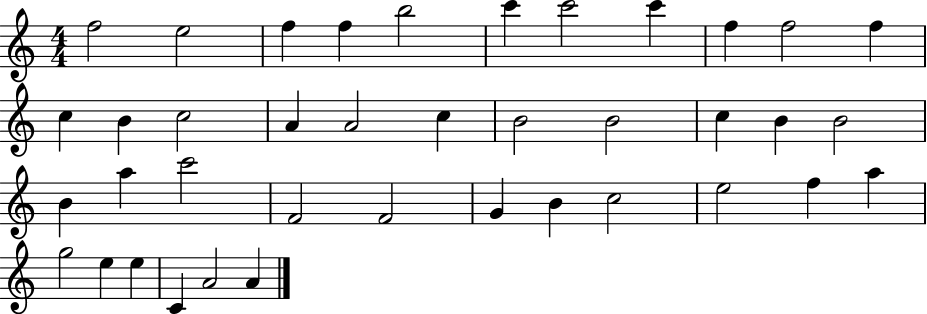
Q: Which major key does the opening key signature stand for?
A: C major